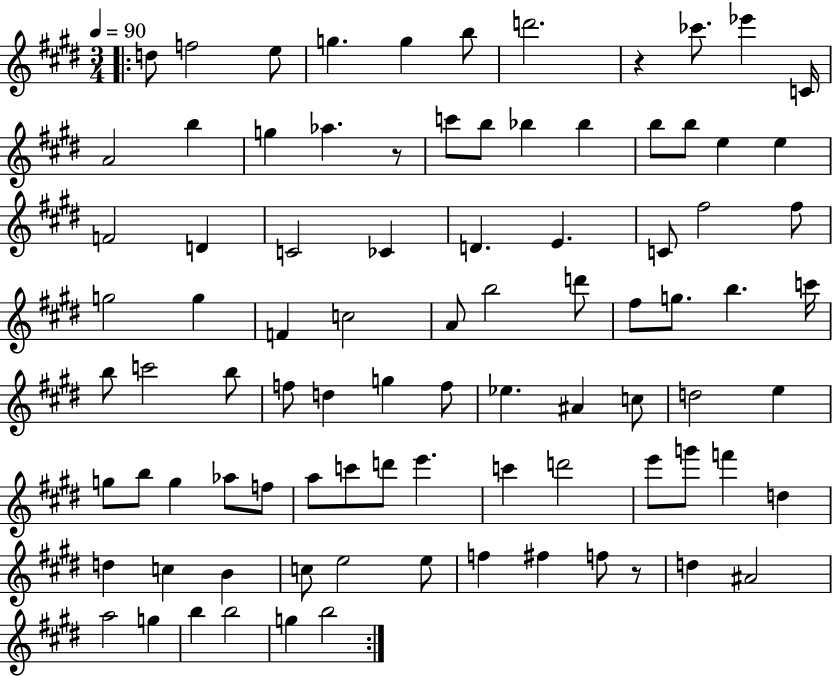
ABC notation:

X:1
T:
M:3/4
L:1/8
Q:1/4=90
K:E
|: =d =f4 e | =g3 =g2 b | =d'6 | z2 _c'3/2 _e'2 =C/2 |
A4 b2 | =g2 _a3 z | =c' b _b2 _b2 | b b e2 e2 |
=F4 =D2 | =C4 _C2 | =D3 E3 | =C f4 f |
=g4 =g2 | =F2 =c4 | A b4 =d' | f =g3/2 b3 =c'/2 |
b =c'4 b | =f =d2 =g2 =f | _e3 ^A2 =c | =d4 e2 |
=g b =g2 _a =f | a =c' =d' e'3 | =c'2 =d'4 | e' =g' =f'2 =d2 |
=d2 =c2 B2 | =c e4 e | =f2 ^f2 =f z | =d2 ^A4 |
a4 =g2 | b2 b4 | =g2 b4 :|